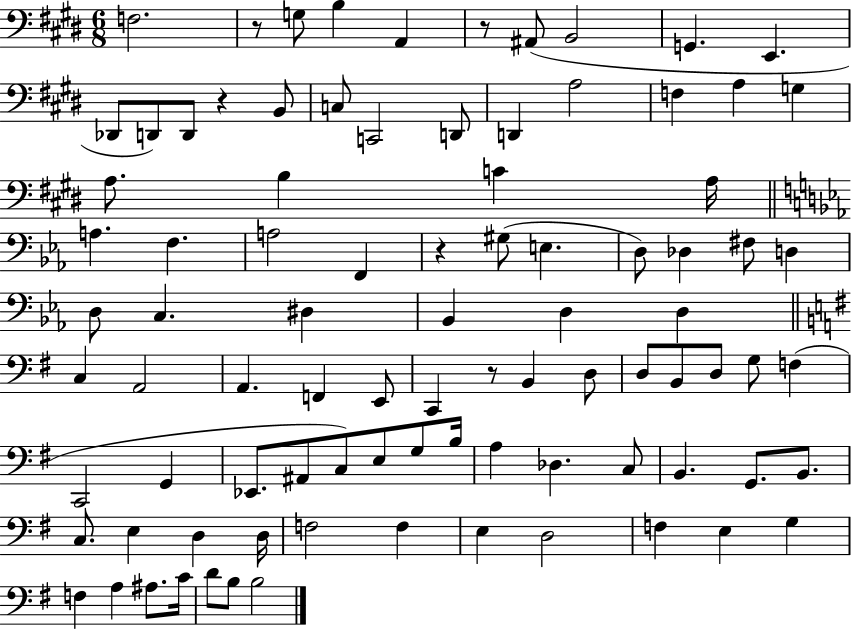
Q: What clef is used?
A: bass